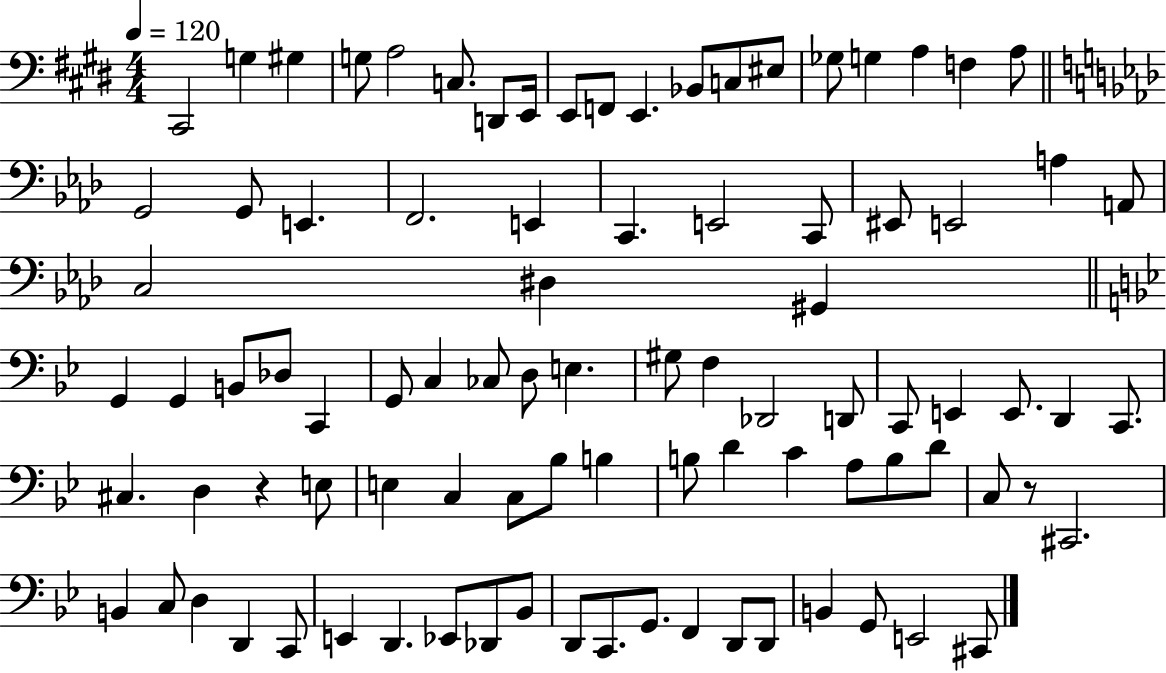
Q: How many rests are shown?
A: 2